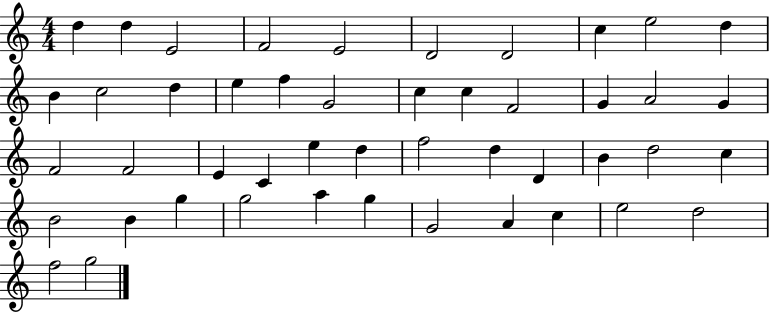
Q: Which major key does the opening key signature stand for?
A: C major